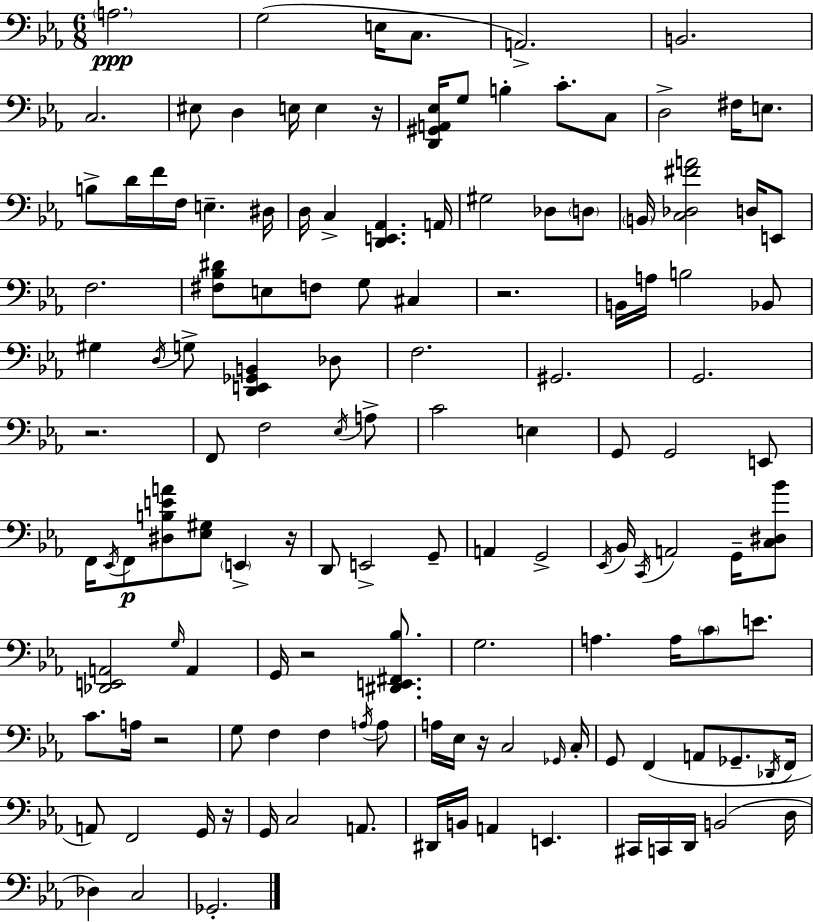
A3/h. G3/h E3/s C3/e. A2/h. B2/h. C3/h. E#3/e D3/q E3/s E3/q R/s [D2,G#2,A2,Eb3]/s G3/e B3/q C4/e. C3/e D3/h F#3/s E3/e. B3/e D4/s F4/s F3/s E3/q. D#3/s D3/s C3/q [D2,E2,Ab2]/q. A2/s G#3/h Db3/e D3/e B2/s [C3,Db3,F#4,A4]/h D3/s E2/e F3/h. [F#3,Bb3,D#4]/e E3/e F3/e G3/e C#3/q R/h. B2/s A3/s B3/h Bb2/e G#3/q {D3/s} G3/e [D2,E2,Gb2,B2]/q Db3/e F3/h. G#2/h. G2/h. R/h. F2/e F3/h {Eb3/s} A3/e C4/h E3/q G2/e G2/h E2/e F2/s {Eb2/s} F2/e [D#3,B3,E4,A4]/e [Eb3,G#3]/e E2/q R/s D2/e E2/h G2/e A2/q G2/h {Eb2/s} Bb2/s {C2/s} A2/h G2/s [C3,D#3,Bb4]/e [Db2,E2,A2]/h {G3/s} A2/q G2/s R/h [D#2,E2,F#2,Bb3]/e. G3/h. A3/q. A3/s C4/e E4/e. C4/e. A3/s R/h G3/e F3/q F3/q {A3/s} A3/e A3/s Eb3/s R/s C3/h {Gb2/s} C3/s G2/e F2/q A2/e Gb2/e. {Db2/s} F2/s A2/e F2/h G2/s R/s G2/s C3/h A2/e. D#2/s B2/s A2/q E2/q. C#2/s C2/s D2/s B2/h D3/s Db3/q C3/h Gb2/h.